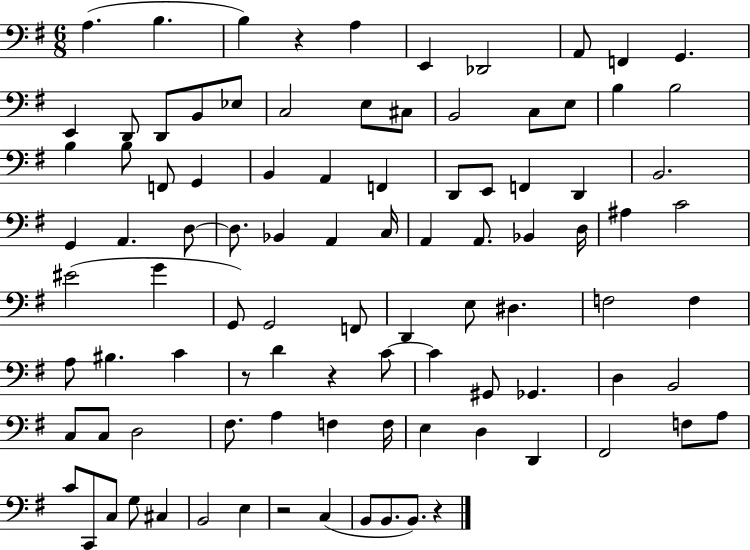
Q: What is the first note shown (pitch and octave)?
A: A3